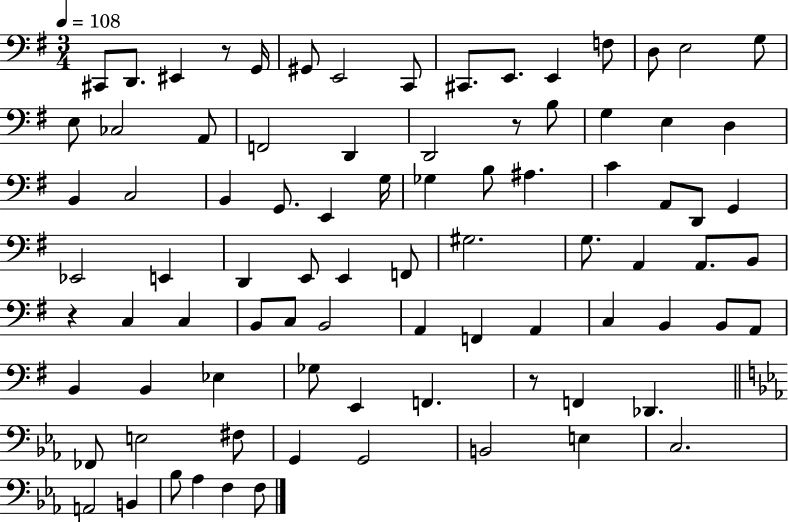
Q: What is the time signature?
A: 3/4